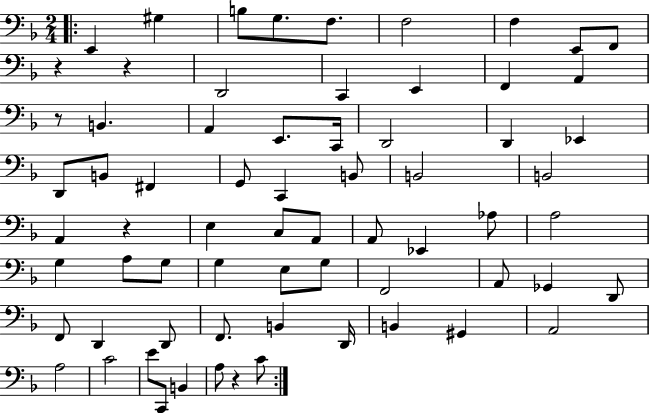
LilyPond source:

{
  \clef bass
  \numericTimeSignature
  \time 2/4
  \key f \major
  \repeat volta 2 { \bar ".|:" e,4 gis4 | b8 g8. f8. | f2 | f4 e,8 f,8 | \break r4 r4 | d,2 | c,4 e,4 | f,4 a,4 | \break r8 b,4. | a,4 e,8. c,16 | d,2 | d,4 ees,4 | \break d,8 b,8 fis,4 | g,8 c,4 b,8 | b,2 | b,2 | \break a,4 r4 | e4 c8 a,8 | a,8 ees,4 aes8 | a2 | \break g4 a8 g8 | g4 e8 g8 | f,2 | a,8 ges,4 d,8 | \break f,8 d,4 d,8 | f,8. b,4 d,16 | b,4 gis,4 | a,2 | \break a2 | c'2 | e'8 c,8 b,4 | a8 r4 c'8 | \break }
}